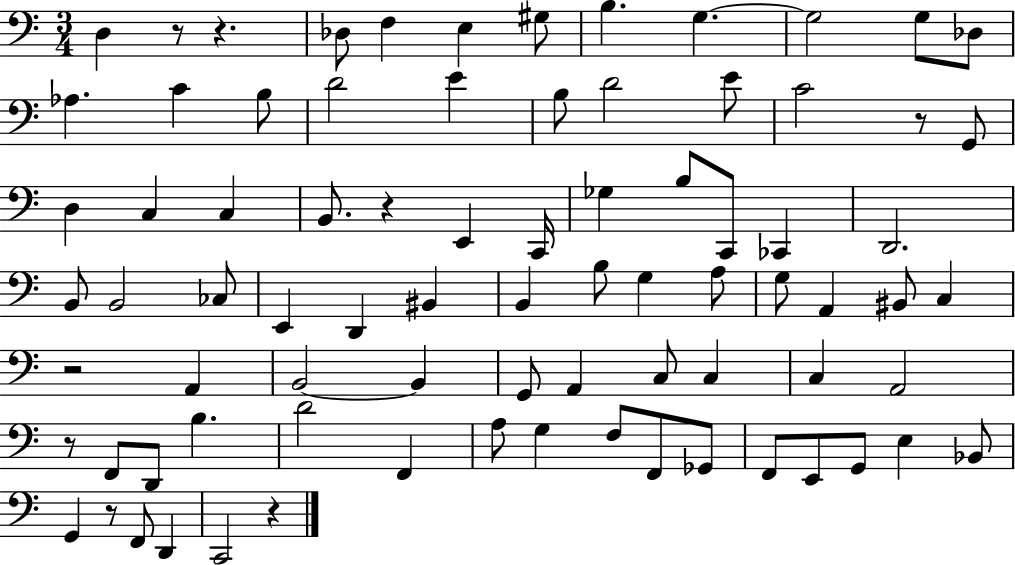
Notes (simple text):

D3/q R/e R/q. Db3/e F3/q E3/q G#3/e B3/q. G3/q. G3/h G3/e Db3/e Ab3/q. C4/q B3/e D4/h E4/q B3/e D4/h E4/e C4/h R/e G2/e D3/q C3/q C3/q B2/e. R/q E2/q C2/s Gb3/q B3/e C2/e Cb2/q D2/h. B2/e B2/h Cb3/e E2/q D2/q B#2/q B2/q B3/e G3/q A3/e G3/e A2/q B#2/e C3/q R/h A2/q B2/h B2/q G2/e A2/q C3/e C3/q C3/q A2/h R/e F2/e D2/e B3/q. D4/h F2/q A3/e G3/q F3/e F2/e Gb2/e F2/e E2/e G2/e E3/q Bb2/e G2/q R/e F2/e D2/q C2/h R/q